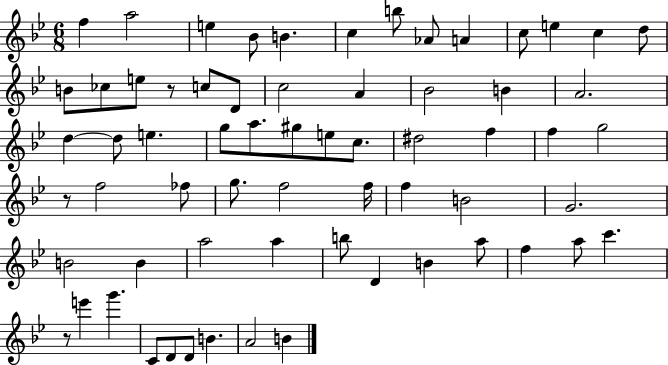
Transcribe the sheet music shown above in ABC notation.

X:1
T:
M:6/8
L:1/8
K:Bb
f2 a4 | =e2 B =B3 | c2 =b _A =A2 | c =e2 c2 d |
=B _c =e z =c D | c4 A2 | B4 =B2 | A6 |
d2- d =e3 | g a3/2 ^g =e c3/2 | ^d4 f2 | f2 g4 |
z f4 _f | g3/2 f4 f/2 | f2 =B4 | G6 |
=B4 =B2 | a4 a2 | =b D2 =B2 a | f2 a c'3 |
z =e'2 g'3 | C D D =B3 | A4 =B2 |]